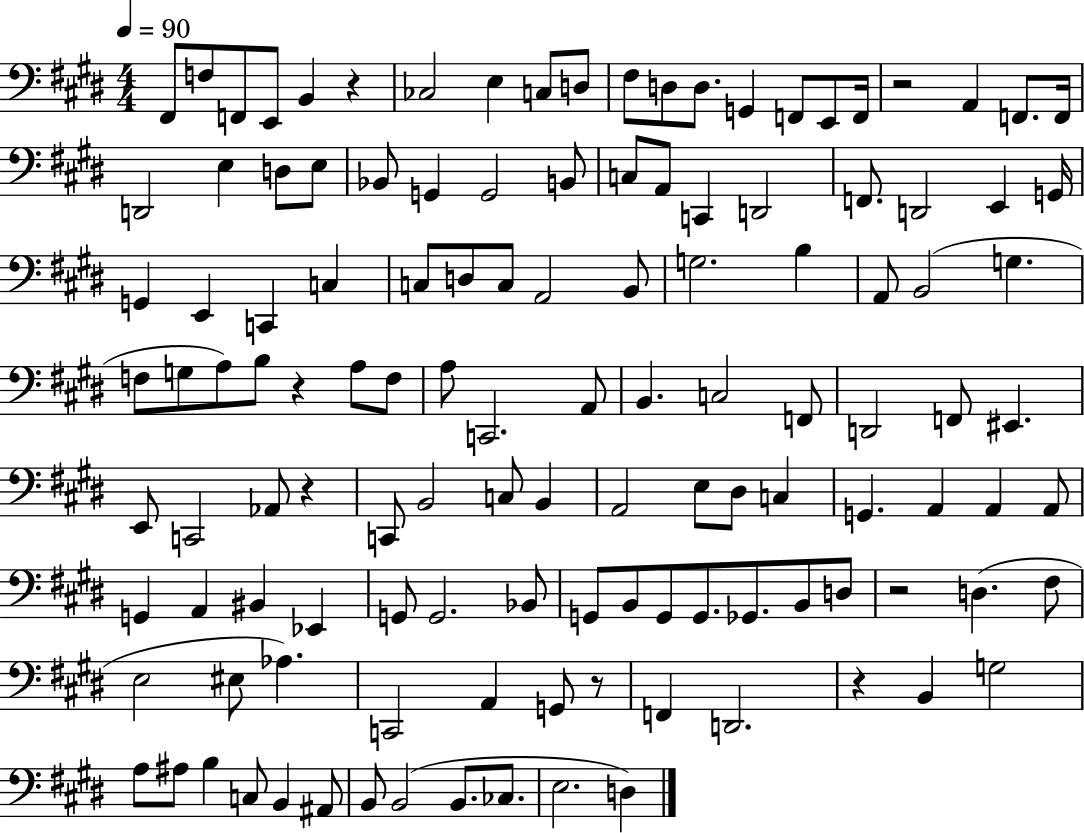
F#2/e F3/e F2/e E2/e B2/q R/q Cb3/h E3/q C3/e D3/e F#3/e D3/e D3/e. G2/q F2/e E2/e F2/s R/h A2/q F2/e. F2/s D2/h E3/q D3/e E3/e Bb2/e G2/q G2/h B2/e C3/e A2/e C2/q D2/h F2/e. D2/h E2/q G2/s G2/q E2/q C2/q C3/q C3/e D3/e C3/e A2/h B2/e G3/h. B3/q A2/e B2/h G3/q. F3/e G3/e A3/e B3/e R/q A3/e F3/e A3/e C2/h. A2/e B2/q. C3/h F2/e D2/h F2/e E#2/q. E2/e C2/h Ab2/e R/q C2/e B2/h C3/e B2/q A2/h E3/e D#3/e C3/q G2/q. A2/q A2/q A2/e G2/q A2/q B#2/q Eb2/q G2/e G2/h. Bb2/e G2/e B2/e G2/e G2/e. Gb2/e. B2/e D3/e R/h D3/q. F#3/e E3/h E#3/e Ab3/q. C2/h A2/q G2/e R/e F2/q D2/h. R/q B2/q G3/h A3/e A#3/e B3/q C3/e B2/q A#2/e B2/e B2/h B2/e. Cb3/e. E3/h. D3/q